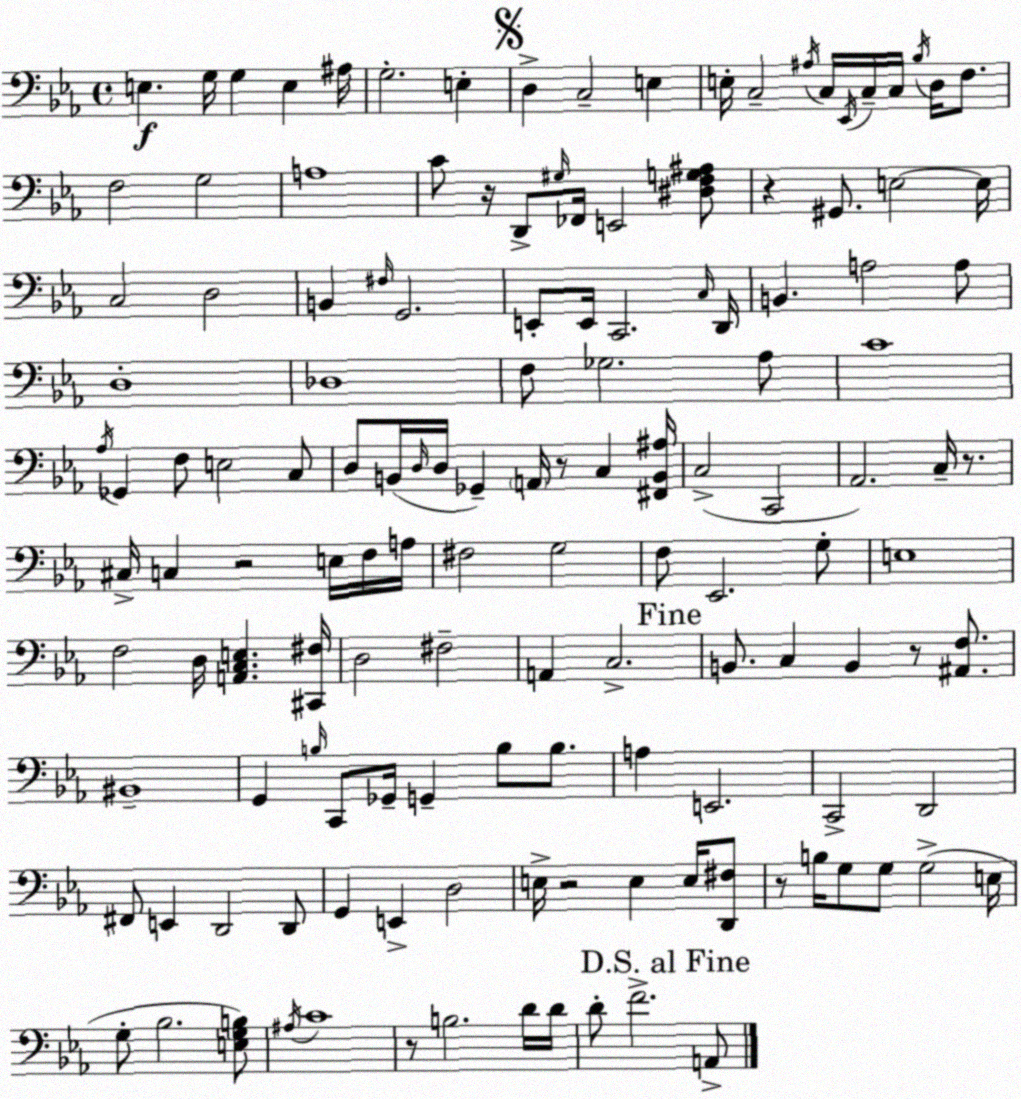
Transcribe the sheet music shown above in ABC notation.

X:1
T:
M:C
L:1/8
K:Eb clef=bass
!f!=E,3 G,/2 G,2 =E,2 ^A,/2 | .G,6 .=E,2 !segno!| !accent!D,2 !tenuto!C,4 =E,2 | .=E,/2 !tenuto!C,4 {/^A,/2} C,/2 {/_E,,/2} !tenuto!C,/2 C,/2 {/B,/2} D,/2 F,3/2 |
F,4 G,4 | =A,8 | C z/2 !accent!D,, {^G,/2} _F,,/2 =E,,4 [^D,=F,=G,^A,] | z2 ^G,,3/2 =E,4- =E,/2 |
C,4 D,4 | =B,,2 {^F,/2} G,,6 | .=E,, =E,,/2 C,,6 {C,/2} D,,/2 | =B,,3 =A,4 =A, |
.D,8 | _D,8 | F, _G,6 A, | C8 |
{/A,/2} _G,,2 F, =E,4 C, | D, (=B,,/2 {D,/2} D,/2 !tenuto!_G,,2) =A,,/2 z C,2 [^F,,=B,,^A,]/2 | (!accent!C,4 C,,4 | A,,6) !tenuto!C,/2 z3/2 |
!accent!^C,/2 =C,2 z4 =E,/2 F,/2 =A,/2 | ^F,4 G,4 | F, E,,6 .G, | =E,8 |
F,4 D,/2 [=A,,C,=E,]3 [^C,,^F,]/2 | D,4 !tenuto!^F,4 | =A,,2 !accent!C,6 "^Fine"| =B,,3/2 C,2 =B,,2 z [^A,,F,]3/2 |
!tenuto!^B,,8 | G,,2 {=B,/2} C,, !tenuto!_G,,/2 !tenuto!=G,,2 =B, =B,3/2 | =A,2 =E,,6 | !accent!C,,4 D,,4 |
^F,, =E,,2 D,,4 D,, | G,,2 !accent!=E,,2 D,4 | !accent!=E,/2 z4 =E,2 =E,/2 [D,,^F,] | z =B,/2 G, G, (!accent!G,4 =E,/2 |
.G, B,6 [=E,G,=B,]) | {/^A,/2} C8 | z =B,6 D/2 D/2 | .D !accent!F6 !accent!=A,, "^D.S. al Fine"|]